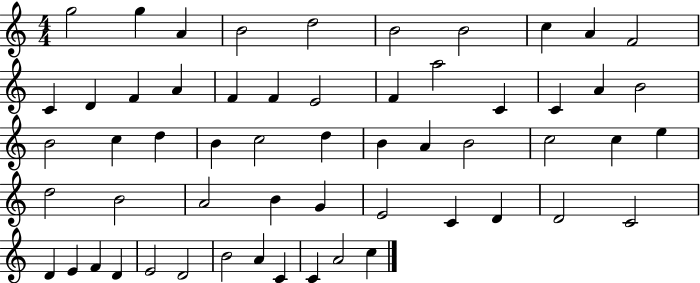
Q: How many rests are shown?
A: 0